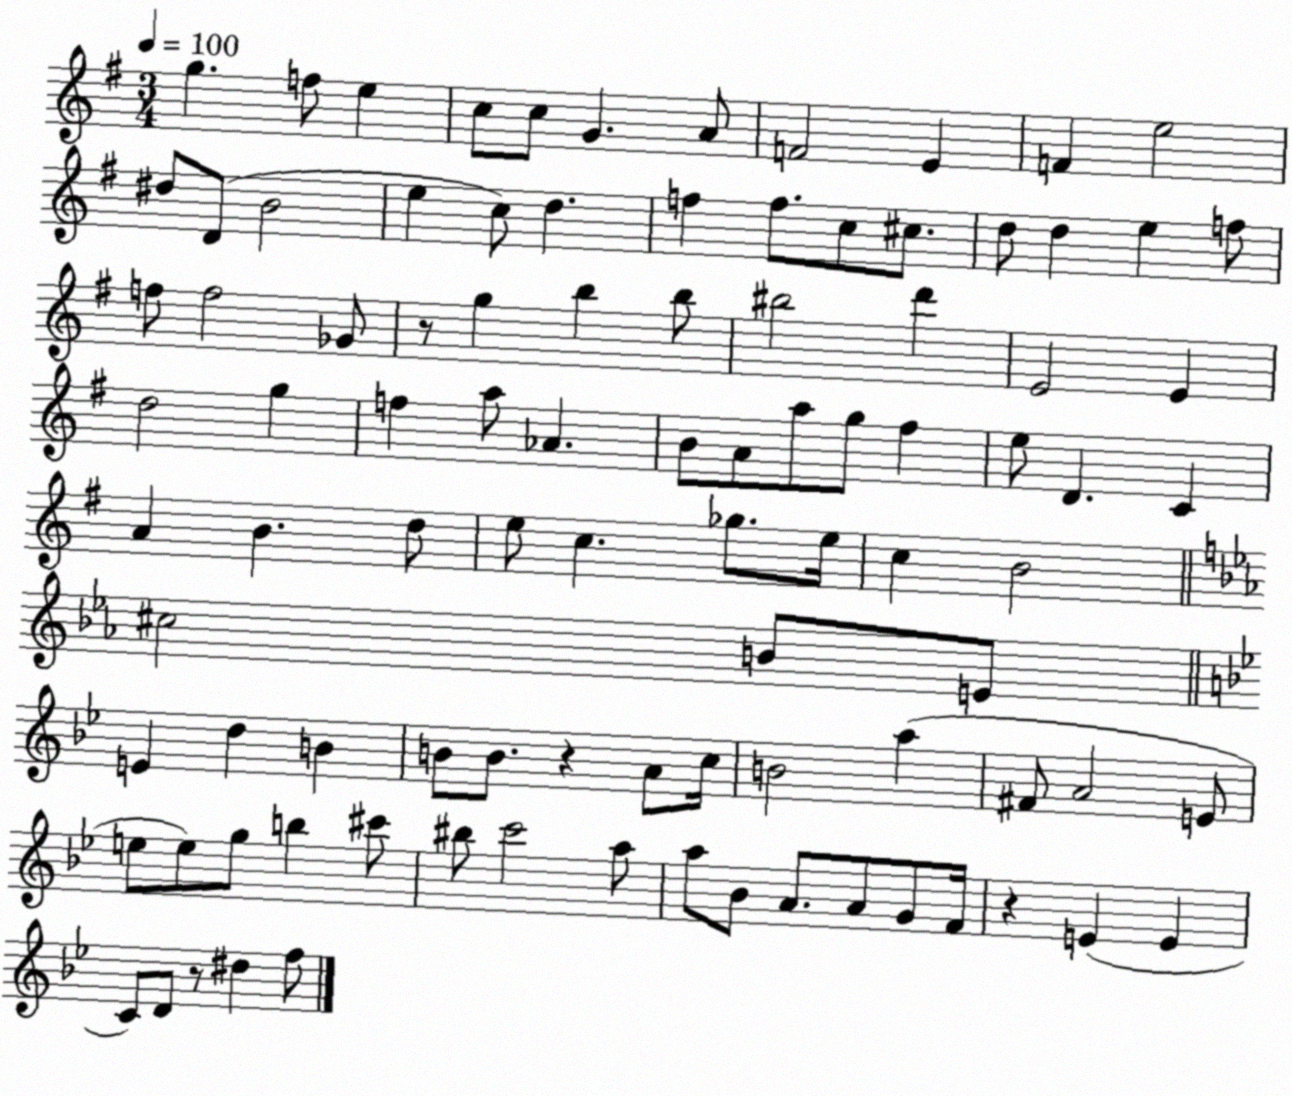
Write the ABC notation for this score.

X:1
T:
M:3/4
L:1/8
Q:1/4=100
K:G
g3 =f e2 | c c G3 A | =F4 E2 | =F2 e4 |
^d (=D B4 | e2 c) d3 | =f2 =f3/2 c ^c3/2 | d d2 e2 =f |
=f =f4 _G | z g2 b2 b | ^b4 d'2 | E4 E2 |
d4 g2 | =f2 a _A3 | B A a g f2 | e D3 C2 |
A2 B3 d | e c3 _g3/2 e/2 | c2 B4 ||
K:Eb
^c4 =B =E ||
K:Gm
=E2 d2 =B2 | =B =B3/2 z2 A c/2 | =B4 (a2 | ^F A4 =E |
=e =e) g =b2 ^c' | ^b c'4 a | a B A3/2 A G F/2 | z2 (=E2 =E2 |
C) D z ^d2 f |]